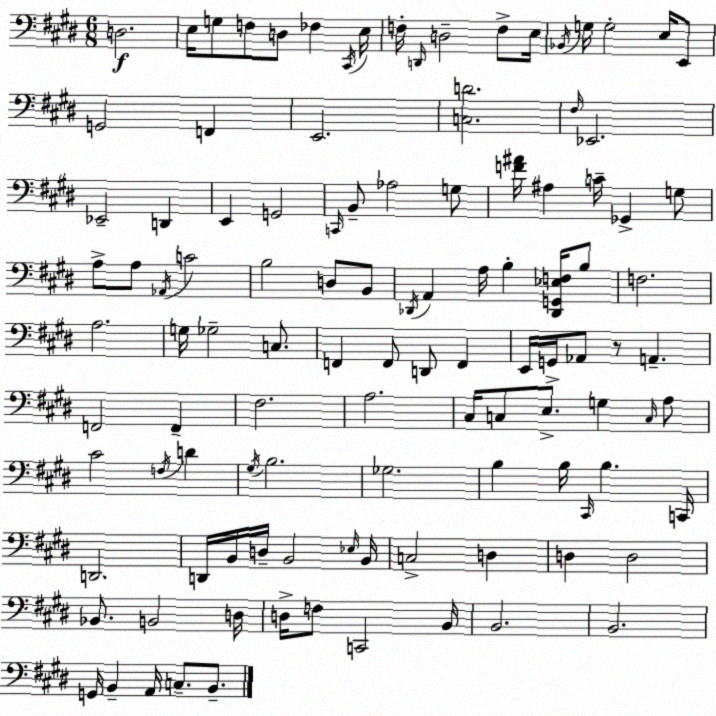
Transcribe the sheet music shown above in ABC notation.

X:1
T:
M:6/8
L:1/8
K:E clef=bass
!f!=D,6 | E,/2 =G, =F, =D, _F,2 {/C,,/2} E,/2 | .=F,/2 {=D,,/2} !tenuto!=D,4 !accent!=F, E,/2 | {/_B,,/2} =G,/2 .=G,4 E,/2 E,, |
=G,,4 =F,,2 | E,,6 | [=C,=D]6 | {F,/2} _E,,6 |
!tenuto!_E,,4 =D,,2 | E,,2 =G,,4 | {=C,,/2} !tenuto!B,, _A,4 =G, | [=F^A]/2 ^A,2 !tenuto!=C/2 !accent!_G,,2 =G, |
!accent!A, A, {/_A,,/2} =C4 | B,4 =D, B,, | {/_D,,/2} A,,2 A,/2 .B,2 [_D,,=G,,_E,=F,]/2 B, | =F,6 |
A,6 | =G,/2 !tenuto!_G,4 =C,3/2 | =F,,2 =F,, =D,, =F,,2 | E,,/2 !accent!=G,,/2 _A,, z !tenuto!=A,,3 |
=F,,4 !tenuto!=F,,2 | F,6 | A,6 | C,/2 =C, !accent!E,3/2 =G,2 {=C,/2} A, |
C4 {/=F,/2} =D2 | {/G,/2} B,6 | _G,6 | B,2 B,/2 {C,,/2} B,3 =C,,/2 |
=D,,6 | =D,,/2 B,,/2 !tenuto!=D,/2 B,,4 {_E,/2} B,,/2 | !accent!=C,4 =D,2 | =D,2 =D,4 |
_B,,3/2 =B,,4 =D,/2 | !accent!=D,/2 =F, =C,,4 B,,/2 | B,,6 | B,,6 |
=G,,/2 !tenuto!B,,2 A,,/2 !tenuto!=C,3/2 !tenuto!B,,3/2 |]